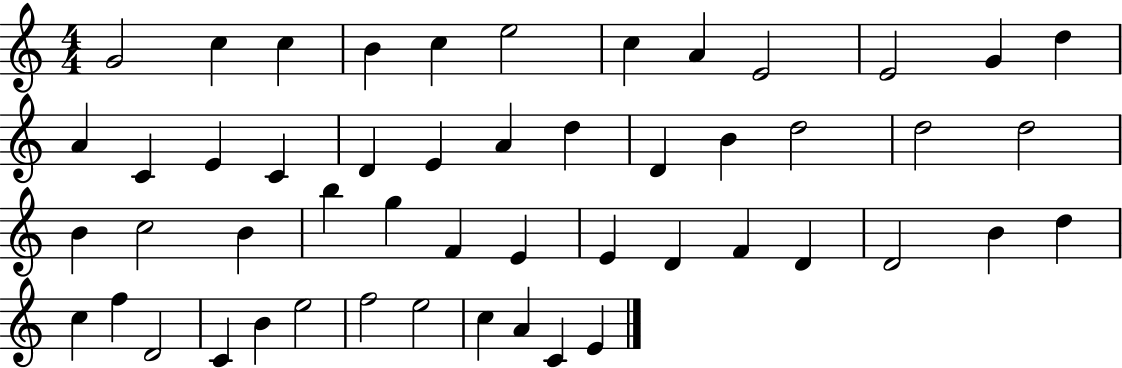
G4/h C5/q C5/q B4/q C5/q E5/h C5/q A4/q E4/h E4/h G4/q D5/q A4/q C4/q E4/q C4/q D4/q E4/q A4/q D5/q D4/q B4/q D5/h D5/h D5/h B4/q C5/h B4/q B5/q G5/q F4/q E4/q E4/q D4/q F4/q D4/q D4/h B4/q D5/q C5/q F5/q D4/h C4/q B4/q E5/h F5/h E5/h C5/q A4/q C4/q E4/q